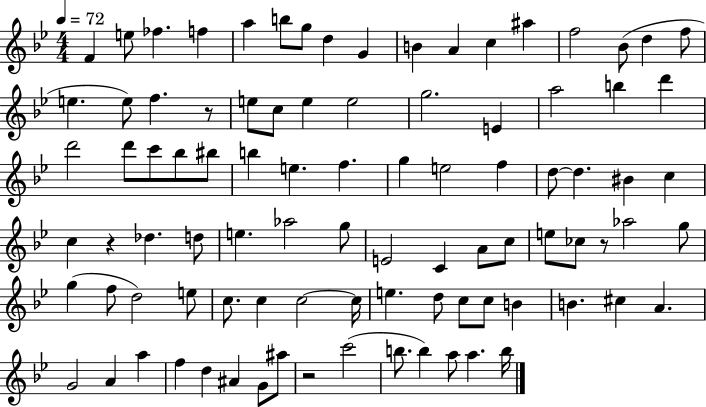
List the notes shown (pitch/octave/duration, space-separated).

F4/q E5/e Fb5/q. F5/q A5/q B5/e G5/e D5/q G4/q B4/q A4/q C5/q A#5/q F5/h Bb4/e D5/q F5/e E5/q. E5/e F5/q. R/e E5/e C5/e E5/q E5/h G5/h. E4/q A5/h B5/q D6/q D6/h D6/e C6/e Bb5/e B#5/e B5/q E5/q. F5/q. G5/q E5/h F5/q D5/e D5/q. B#4/q C5/q C5/q R/q Db5/q. D5/e E5/q. Ab5/h G5/e E4/h C4/q A4/e C5/e E5/e Cb5/e R/e Ab5/h G5/e G5/q F5/e D5/h E5/e C5/e. C5/q C5/h C5/s E5/q. D5/e C5/e C5/e B4/q B4/q. C#5/q A4/q. G4/h A4/q A5/q F5/q D5/q A#4/q G4/e A#5/e R/h C6/h B5/e. B5/q A5/e A5/q. B5/s